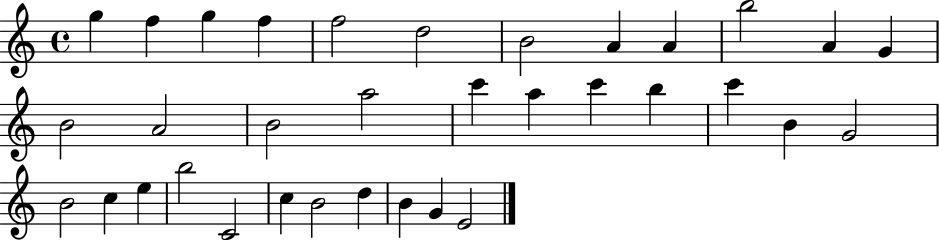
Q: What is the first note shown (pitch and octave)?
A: G5